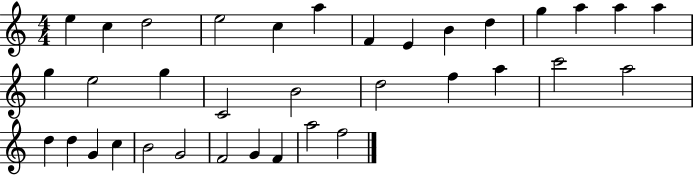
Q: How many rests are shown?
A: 0